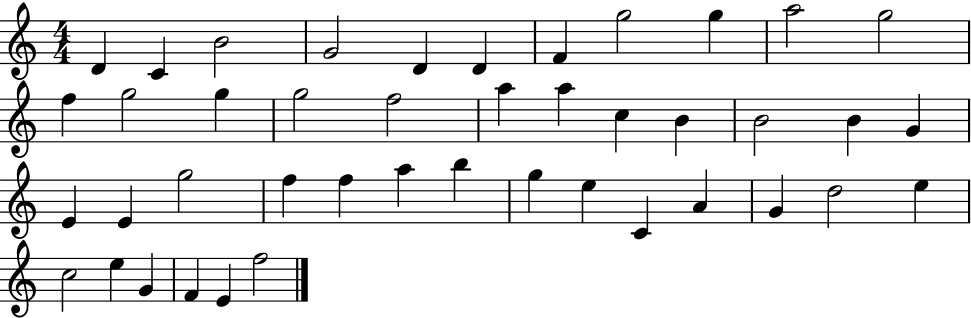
D4/q C4/q B4/h G4/h D4/q D4/q F4/q G5/h G5/q A5/h G5/h F5/q G5/h G5/q G5/h F5/h A5/q A5/q C5/q B4/q B4/h B4/q G4/q E4/q E4/q G5/h F5/q F5/q A5/q B5/q G5/q E5/q C4/q A4/q G4/q D5/h E5/q C5/h E5/q G4/q F4/q E4/q F5/h